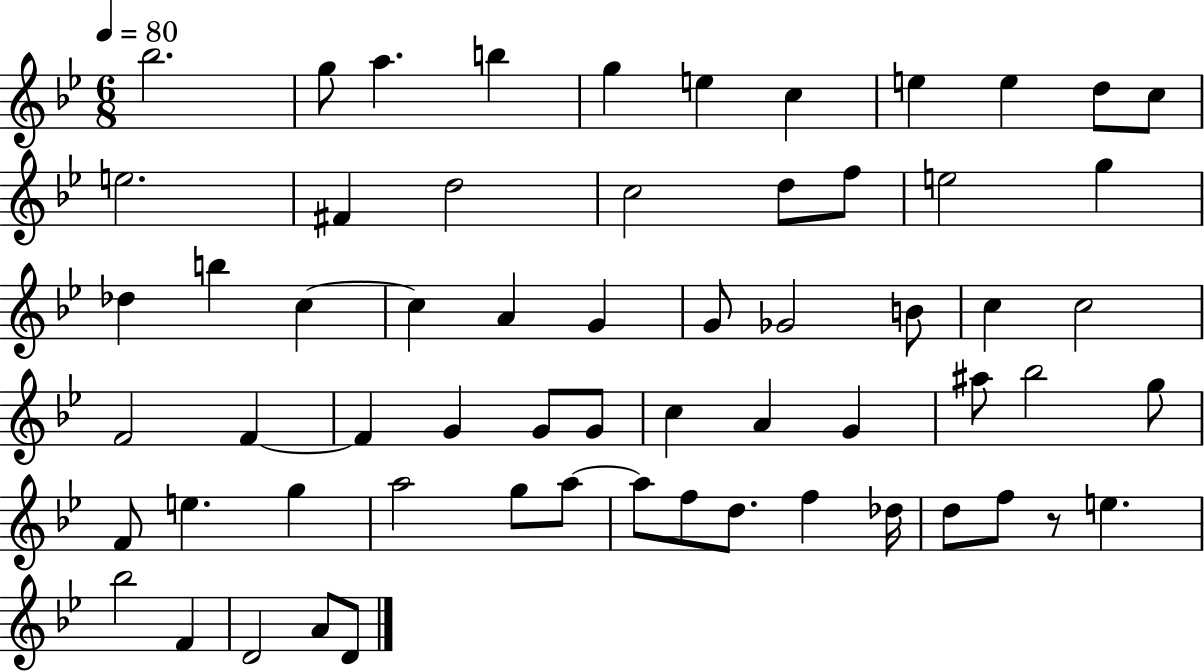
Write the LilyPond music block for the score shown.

{
  \clef treble
  \numericTimeSignature
  \time 6/8
  \key bes \major
  \tempo 4 = 80
  bes''2. | g''8 a''4. b''4 | g''4 e''4 c''4 | e''4 e''4 d''8 c''8 | \break e''2. | fis'4 d''2 | c''2 d''8 f''8 | e''2 g''4 | \break des''4 b''4 c''4~ | c''4 a'4 g'4 | g'8 ges'2 b'8 | c''4 c''2 | \break f'2 f'4~ | f'4 g'4 g'8 g'8 | c''4 a'4 g'4 | ais''8 bes''2 g''8 | \break f'8 e''4. g''4 | a''2 g''8 a''8~ | a''8 f''8 d''8. f''4 des''16 | d''8 f''8 r8 e''4. | \break bes''2 f'4 | d'2 a'8 d'8 | \bar "|."
}